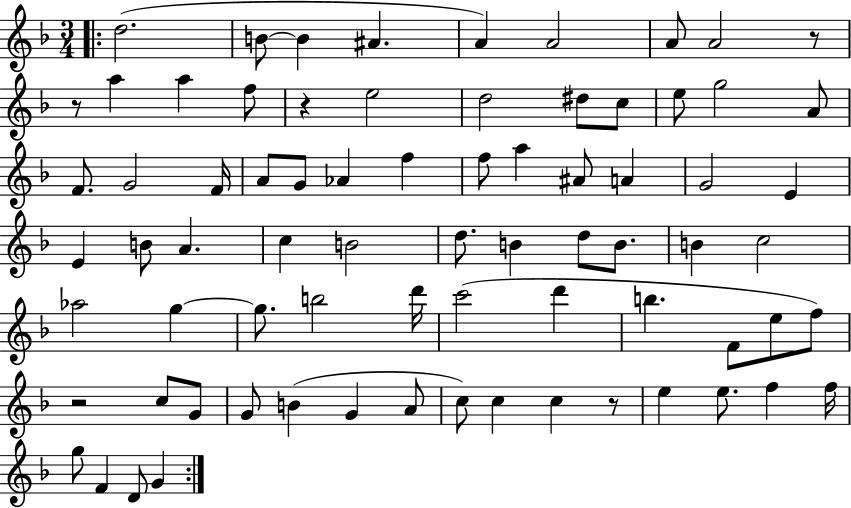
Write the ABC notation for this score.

X:1
T:
M:3/4
L:1/8
K:F
|: (d6 | =B- =B2 ^A3 | A2) A4 | A A4 z |
z a2 a2 f | z2 e4 | d4 ^d c | e g4 A |
F3/2 G4 F/2 | A G _A2 f2 | f a2 ^A =A2 | G4 E2 |
E2 =B A3 | c2 =B4 | d3/2 =B2 d =B3/2 | =B2 c4 |
_a4 g2- | g3/2 =b4 d'/2 | (c'4 d'2 | =b3 F e f) |
z4 c G | G (=B2 G2 A | c) c2 c2 z | e2 e3/2 f2 f/2 |
g F2 D G2 :|